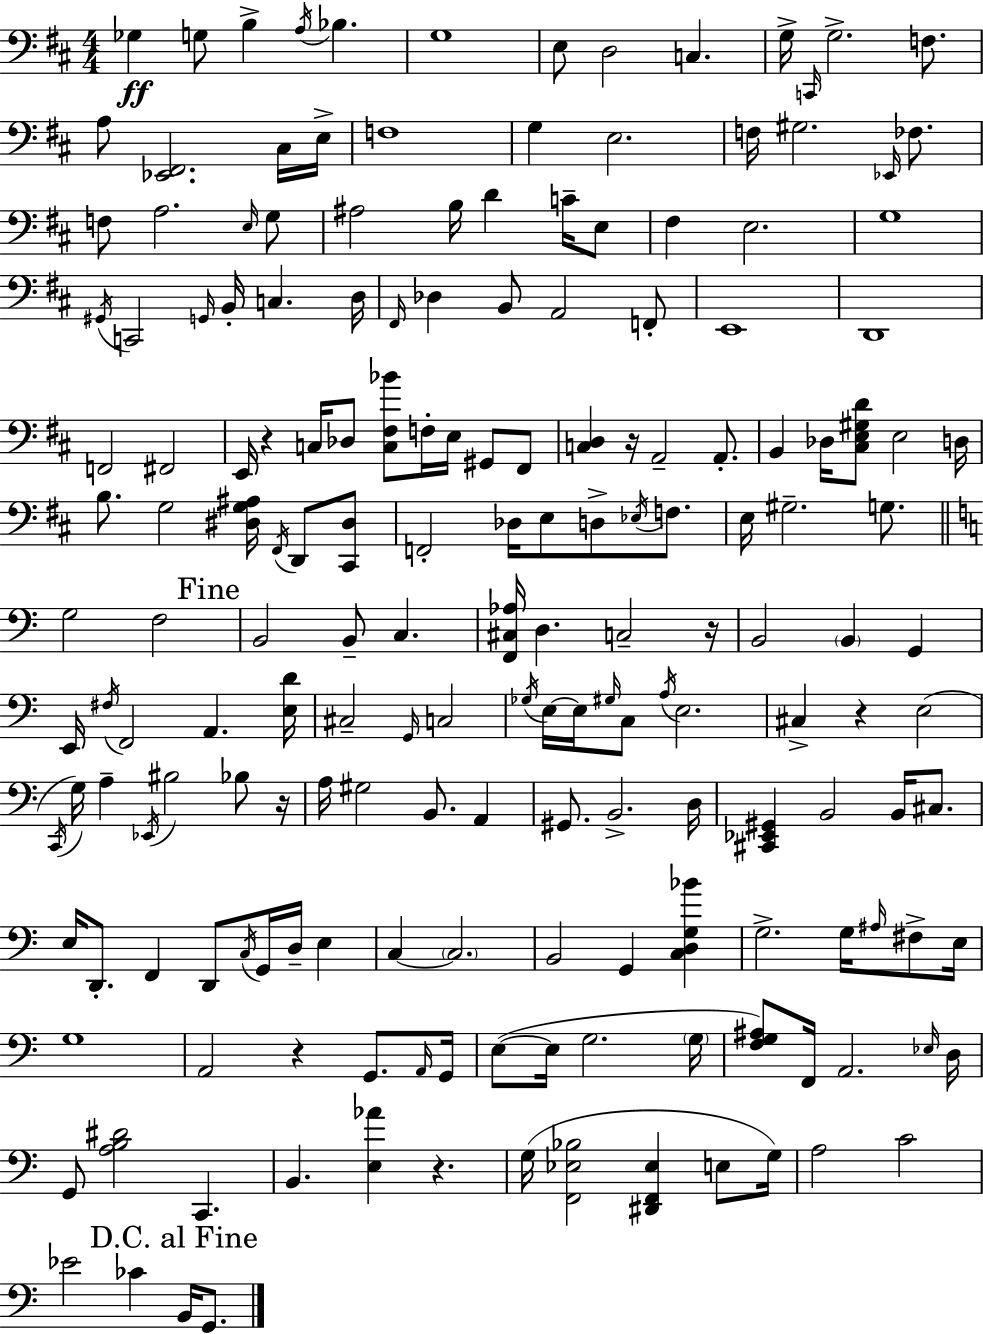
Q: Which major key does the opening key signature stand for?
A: D major